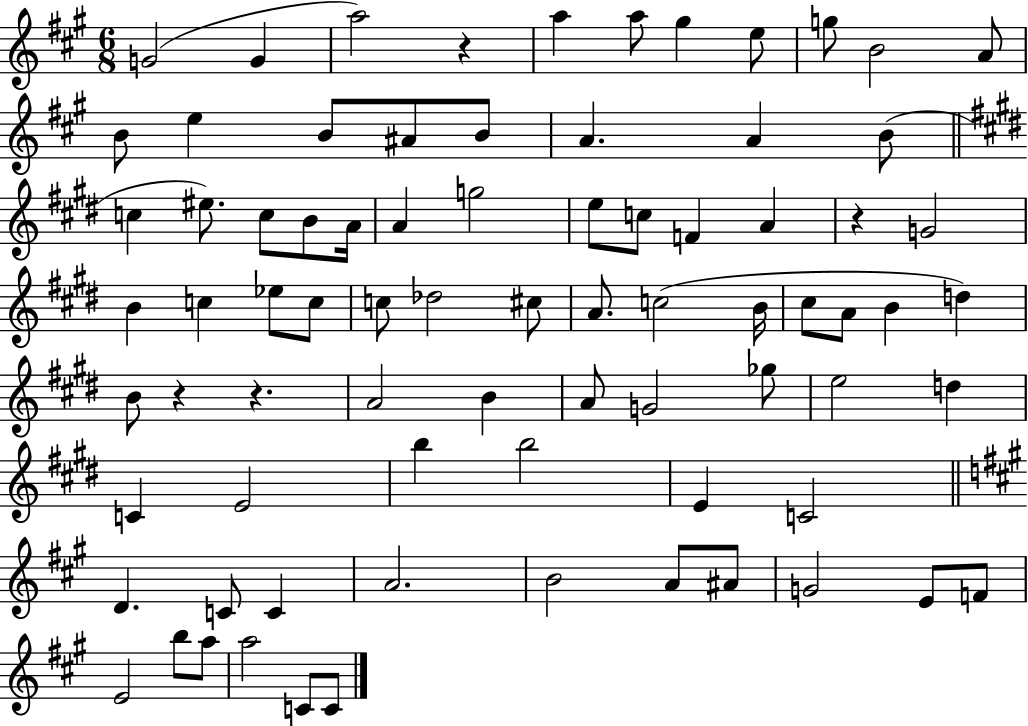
X:1
T:
M:6/8
L:1/8
K:A
(=G4 =G2 | a4) z2 | a2 a g2 e | =g B4 A |
B e2 B ^A B | A3 A2 (B ||
K:E
=c2 ^e3/2) =c B A/2 | A2 =g4 | e =c =F2 A2 | z2 =G4 |
B2 =c2 _e =c | =c _d4 ^c | A3/2 (=c4 B/2 | c A B2 =d2) |
B z2 z3 | A4 B2 | A =G4 _g | e4 =d2 |
=C2 E4 | b2 b4 | E2 =C4 ||
K:A
D3 =C =C2 | A6 | B4 A ^A | =G4 E =F |
E4 b a | a4 =C =C |]